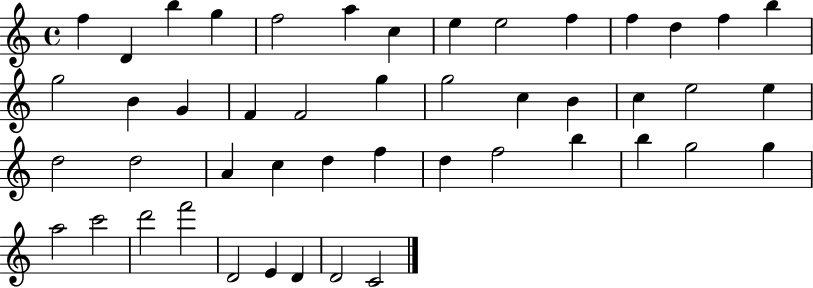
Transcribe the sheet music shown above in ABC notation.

X:1
T:
M:C
L:1/8
K:C
f2 D2 b2 g2 | f4 a2 c2 | e2 e4 f2 | f2 d2 f2 b2 |
g4 B2 G2 | F2 F4 g2 | g4 c2 B2 | c2 e4 e2 |
d4 d4 | A2 c2 d2 f2 | d2 f4 b2 | b2 g4 g2 |
a4 c'4 | d'4 f'4 | D4 E2 D2 | D4 C4 |]